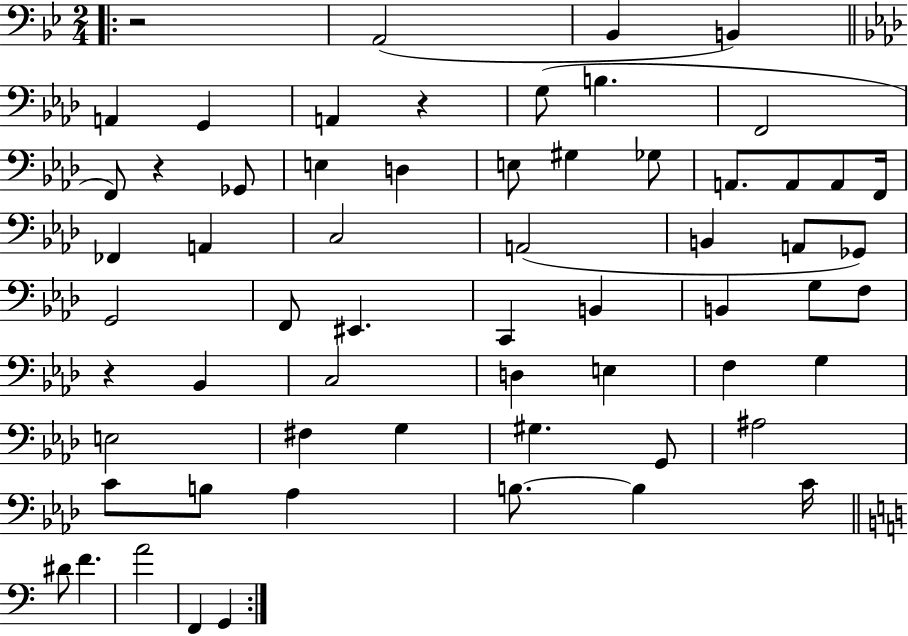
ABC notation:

X:1
T:
M:2/4
L:1/8
K:Bb clef=bass
|: z4 | (A,,4 | B,,2 =B,,2) ||
K:Fm clef=bass
=A,,2 G,,2 | =A,,2 z2 | (G, =B,3 | F,,4 |
F,,) z2 _G,, | =E,2 =D,2 | =E, ^G,2 _G, | =A,,3/2 =A,, =A,, F,,/2 |
_F,,2 =A,,2 | C,4 | (=A,,4 | =B,,2 =A,, _G,,) |
G,,4 | F,, ^E,,3 | C,,2 =B,,2 | =B,,2 G, F, |
z2 B,,2 | C,4 | =D,2 =E,2 | F,2 G,2 |
=E,4 | ^F,2 G,2 | ^G,3 =G,, | ^A,4 |
C =B, A,2 | =B,3/2- =B,2 C/2 ||
K:Am clef=bass
^D F3 | A4 | F,,2 G,,2 :|